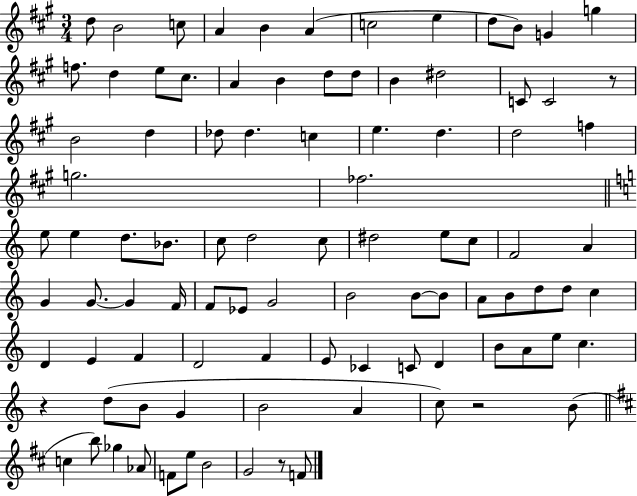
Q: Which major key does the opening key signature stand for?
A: A major